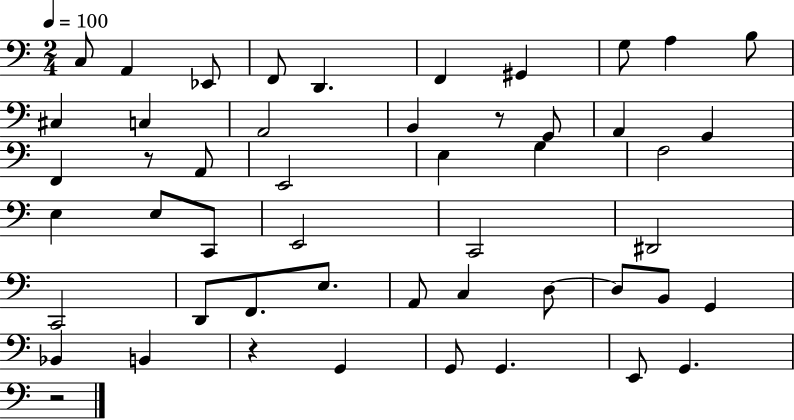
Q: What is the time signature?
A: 2/4